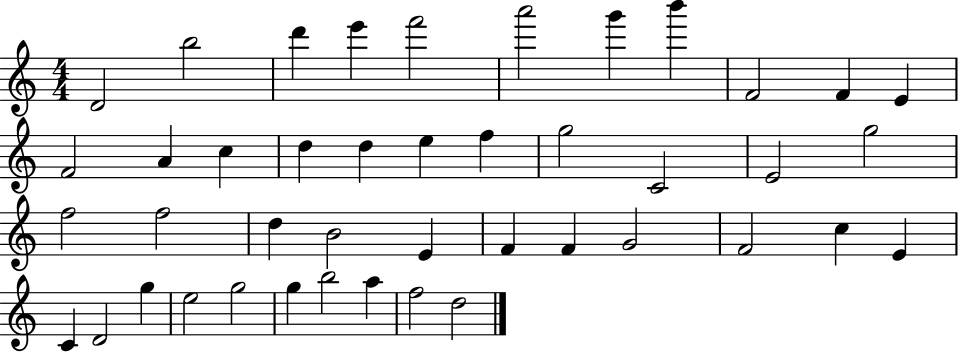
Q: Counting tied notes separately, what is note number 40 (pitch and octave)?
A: B5